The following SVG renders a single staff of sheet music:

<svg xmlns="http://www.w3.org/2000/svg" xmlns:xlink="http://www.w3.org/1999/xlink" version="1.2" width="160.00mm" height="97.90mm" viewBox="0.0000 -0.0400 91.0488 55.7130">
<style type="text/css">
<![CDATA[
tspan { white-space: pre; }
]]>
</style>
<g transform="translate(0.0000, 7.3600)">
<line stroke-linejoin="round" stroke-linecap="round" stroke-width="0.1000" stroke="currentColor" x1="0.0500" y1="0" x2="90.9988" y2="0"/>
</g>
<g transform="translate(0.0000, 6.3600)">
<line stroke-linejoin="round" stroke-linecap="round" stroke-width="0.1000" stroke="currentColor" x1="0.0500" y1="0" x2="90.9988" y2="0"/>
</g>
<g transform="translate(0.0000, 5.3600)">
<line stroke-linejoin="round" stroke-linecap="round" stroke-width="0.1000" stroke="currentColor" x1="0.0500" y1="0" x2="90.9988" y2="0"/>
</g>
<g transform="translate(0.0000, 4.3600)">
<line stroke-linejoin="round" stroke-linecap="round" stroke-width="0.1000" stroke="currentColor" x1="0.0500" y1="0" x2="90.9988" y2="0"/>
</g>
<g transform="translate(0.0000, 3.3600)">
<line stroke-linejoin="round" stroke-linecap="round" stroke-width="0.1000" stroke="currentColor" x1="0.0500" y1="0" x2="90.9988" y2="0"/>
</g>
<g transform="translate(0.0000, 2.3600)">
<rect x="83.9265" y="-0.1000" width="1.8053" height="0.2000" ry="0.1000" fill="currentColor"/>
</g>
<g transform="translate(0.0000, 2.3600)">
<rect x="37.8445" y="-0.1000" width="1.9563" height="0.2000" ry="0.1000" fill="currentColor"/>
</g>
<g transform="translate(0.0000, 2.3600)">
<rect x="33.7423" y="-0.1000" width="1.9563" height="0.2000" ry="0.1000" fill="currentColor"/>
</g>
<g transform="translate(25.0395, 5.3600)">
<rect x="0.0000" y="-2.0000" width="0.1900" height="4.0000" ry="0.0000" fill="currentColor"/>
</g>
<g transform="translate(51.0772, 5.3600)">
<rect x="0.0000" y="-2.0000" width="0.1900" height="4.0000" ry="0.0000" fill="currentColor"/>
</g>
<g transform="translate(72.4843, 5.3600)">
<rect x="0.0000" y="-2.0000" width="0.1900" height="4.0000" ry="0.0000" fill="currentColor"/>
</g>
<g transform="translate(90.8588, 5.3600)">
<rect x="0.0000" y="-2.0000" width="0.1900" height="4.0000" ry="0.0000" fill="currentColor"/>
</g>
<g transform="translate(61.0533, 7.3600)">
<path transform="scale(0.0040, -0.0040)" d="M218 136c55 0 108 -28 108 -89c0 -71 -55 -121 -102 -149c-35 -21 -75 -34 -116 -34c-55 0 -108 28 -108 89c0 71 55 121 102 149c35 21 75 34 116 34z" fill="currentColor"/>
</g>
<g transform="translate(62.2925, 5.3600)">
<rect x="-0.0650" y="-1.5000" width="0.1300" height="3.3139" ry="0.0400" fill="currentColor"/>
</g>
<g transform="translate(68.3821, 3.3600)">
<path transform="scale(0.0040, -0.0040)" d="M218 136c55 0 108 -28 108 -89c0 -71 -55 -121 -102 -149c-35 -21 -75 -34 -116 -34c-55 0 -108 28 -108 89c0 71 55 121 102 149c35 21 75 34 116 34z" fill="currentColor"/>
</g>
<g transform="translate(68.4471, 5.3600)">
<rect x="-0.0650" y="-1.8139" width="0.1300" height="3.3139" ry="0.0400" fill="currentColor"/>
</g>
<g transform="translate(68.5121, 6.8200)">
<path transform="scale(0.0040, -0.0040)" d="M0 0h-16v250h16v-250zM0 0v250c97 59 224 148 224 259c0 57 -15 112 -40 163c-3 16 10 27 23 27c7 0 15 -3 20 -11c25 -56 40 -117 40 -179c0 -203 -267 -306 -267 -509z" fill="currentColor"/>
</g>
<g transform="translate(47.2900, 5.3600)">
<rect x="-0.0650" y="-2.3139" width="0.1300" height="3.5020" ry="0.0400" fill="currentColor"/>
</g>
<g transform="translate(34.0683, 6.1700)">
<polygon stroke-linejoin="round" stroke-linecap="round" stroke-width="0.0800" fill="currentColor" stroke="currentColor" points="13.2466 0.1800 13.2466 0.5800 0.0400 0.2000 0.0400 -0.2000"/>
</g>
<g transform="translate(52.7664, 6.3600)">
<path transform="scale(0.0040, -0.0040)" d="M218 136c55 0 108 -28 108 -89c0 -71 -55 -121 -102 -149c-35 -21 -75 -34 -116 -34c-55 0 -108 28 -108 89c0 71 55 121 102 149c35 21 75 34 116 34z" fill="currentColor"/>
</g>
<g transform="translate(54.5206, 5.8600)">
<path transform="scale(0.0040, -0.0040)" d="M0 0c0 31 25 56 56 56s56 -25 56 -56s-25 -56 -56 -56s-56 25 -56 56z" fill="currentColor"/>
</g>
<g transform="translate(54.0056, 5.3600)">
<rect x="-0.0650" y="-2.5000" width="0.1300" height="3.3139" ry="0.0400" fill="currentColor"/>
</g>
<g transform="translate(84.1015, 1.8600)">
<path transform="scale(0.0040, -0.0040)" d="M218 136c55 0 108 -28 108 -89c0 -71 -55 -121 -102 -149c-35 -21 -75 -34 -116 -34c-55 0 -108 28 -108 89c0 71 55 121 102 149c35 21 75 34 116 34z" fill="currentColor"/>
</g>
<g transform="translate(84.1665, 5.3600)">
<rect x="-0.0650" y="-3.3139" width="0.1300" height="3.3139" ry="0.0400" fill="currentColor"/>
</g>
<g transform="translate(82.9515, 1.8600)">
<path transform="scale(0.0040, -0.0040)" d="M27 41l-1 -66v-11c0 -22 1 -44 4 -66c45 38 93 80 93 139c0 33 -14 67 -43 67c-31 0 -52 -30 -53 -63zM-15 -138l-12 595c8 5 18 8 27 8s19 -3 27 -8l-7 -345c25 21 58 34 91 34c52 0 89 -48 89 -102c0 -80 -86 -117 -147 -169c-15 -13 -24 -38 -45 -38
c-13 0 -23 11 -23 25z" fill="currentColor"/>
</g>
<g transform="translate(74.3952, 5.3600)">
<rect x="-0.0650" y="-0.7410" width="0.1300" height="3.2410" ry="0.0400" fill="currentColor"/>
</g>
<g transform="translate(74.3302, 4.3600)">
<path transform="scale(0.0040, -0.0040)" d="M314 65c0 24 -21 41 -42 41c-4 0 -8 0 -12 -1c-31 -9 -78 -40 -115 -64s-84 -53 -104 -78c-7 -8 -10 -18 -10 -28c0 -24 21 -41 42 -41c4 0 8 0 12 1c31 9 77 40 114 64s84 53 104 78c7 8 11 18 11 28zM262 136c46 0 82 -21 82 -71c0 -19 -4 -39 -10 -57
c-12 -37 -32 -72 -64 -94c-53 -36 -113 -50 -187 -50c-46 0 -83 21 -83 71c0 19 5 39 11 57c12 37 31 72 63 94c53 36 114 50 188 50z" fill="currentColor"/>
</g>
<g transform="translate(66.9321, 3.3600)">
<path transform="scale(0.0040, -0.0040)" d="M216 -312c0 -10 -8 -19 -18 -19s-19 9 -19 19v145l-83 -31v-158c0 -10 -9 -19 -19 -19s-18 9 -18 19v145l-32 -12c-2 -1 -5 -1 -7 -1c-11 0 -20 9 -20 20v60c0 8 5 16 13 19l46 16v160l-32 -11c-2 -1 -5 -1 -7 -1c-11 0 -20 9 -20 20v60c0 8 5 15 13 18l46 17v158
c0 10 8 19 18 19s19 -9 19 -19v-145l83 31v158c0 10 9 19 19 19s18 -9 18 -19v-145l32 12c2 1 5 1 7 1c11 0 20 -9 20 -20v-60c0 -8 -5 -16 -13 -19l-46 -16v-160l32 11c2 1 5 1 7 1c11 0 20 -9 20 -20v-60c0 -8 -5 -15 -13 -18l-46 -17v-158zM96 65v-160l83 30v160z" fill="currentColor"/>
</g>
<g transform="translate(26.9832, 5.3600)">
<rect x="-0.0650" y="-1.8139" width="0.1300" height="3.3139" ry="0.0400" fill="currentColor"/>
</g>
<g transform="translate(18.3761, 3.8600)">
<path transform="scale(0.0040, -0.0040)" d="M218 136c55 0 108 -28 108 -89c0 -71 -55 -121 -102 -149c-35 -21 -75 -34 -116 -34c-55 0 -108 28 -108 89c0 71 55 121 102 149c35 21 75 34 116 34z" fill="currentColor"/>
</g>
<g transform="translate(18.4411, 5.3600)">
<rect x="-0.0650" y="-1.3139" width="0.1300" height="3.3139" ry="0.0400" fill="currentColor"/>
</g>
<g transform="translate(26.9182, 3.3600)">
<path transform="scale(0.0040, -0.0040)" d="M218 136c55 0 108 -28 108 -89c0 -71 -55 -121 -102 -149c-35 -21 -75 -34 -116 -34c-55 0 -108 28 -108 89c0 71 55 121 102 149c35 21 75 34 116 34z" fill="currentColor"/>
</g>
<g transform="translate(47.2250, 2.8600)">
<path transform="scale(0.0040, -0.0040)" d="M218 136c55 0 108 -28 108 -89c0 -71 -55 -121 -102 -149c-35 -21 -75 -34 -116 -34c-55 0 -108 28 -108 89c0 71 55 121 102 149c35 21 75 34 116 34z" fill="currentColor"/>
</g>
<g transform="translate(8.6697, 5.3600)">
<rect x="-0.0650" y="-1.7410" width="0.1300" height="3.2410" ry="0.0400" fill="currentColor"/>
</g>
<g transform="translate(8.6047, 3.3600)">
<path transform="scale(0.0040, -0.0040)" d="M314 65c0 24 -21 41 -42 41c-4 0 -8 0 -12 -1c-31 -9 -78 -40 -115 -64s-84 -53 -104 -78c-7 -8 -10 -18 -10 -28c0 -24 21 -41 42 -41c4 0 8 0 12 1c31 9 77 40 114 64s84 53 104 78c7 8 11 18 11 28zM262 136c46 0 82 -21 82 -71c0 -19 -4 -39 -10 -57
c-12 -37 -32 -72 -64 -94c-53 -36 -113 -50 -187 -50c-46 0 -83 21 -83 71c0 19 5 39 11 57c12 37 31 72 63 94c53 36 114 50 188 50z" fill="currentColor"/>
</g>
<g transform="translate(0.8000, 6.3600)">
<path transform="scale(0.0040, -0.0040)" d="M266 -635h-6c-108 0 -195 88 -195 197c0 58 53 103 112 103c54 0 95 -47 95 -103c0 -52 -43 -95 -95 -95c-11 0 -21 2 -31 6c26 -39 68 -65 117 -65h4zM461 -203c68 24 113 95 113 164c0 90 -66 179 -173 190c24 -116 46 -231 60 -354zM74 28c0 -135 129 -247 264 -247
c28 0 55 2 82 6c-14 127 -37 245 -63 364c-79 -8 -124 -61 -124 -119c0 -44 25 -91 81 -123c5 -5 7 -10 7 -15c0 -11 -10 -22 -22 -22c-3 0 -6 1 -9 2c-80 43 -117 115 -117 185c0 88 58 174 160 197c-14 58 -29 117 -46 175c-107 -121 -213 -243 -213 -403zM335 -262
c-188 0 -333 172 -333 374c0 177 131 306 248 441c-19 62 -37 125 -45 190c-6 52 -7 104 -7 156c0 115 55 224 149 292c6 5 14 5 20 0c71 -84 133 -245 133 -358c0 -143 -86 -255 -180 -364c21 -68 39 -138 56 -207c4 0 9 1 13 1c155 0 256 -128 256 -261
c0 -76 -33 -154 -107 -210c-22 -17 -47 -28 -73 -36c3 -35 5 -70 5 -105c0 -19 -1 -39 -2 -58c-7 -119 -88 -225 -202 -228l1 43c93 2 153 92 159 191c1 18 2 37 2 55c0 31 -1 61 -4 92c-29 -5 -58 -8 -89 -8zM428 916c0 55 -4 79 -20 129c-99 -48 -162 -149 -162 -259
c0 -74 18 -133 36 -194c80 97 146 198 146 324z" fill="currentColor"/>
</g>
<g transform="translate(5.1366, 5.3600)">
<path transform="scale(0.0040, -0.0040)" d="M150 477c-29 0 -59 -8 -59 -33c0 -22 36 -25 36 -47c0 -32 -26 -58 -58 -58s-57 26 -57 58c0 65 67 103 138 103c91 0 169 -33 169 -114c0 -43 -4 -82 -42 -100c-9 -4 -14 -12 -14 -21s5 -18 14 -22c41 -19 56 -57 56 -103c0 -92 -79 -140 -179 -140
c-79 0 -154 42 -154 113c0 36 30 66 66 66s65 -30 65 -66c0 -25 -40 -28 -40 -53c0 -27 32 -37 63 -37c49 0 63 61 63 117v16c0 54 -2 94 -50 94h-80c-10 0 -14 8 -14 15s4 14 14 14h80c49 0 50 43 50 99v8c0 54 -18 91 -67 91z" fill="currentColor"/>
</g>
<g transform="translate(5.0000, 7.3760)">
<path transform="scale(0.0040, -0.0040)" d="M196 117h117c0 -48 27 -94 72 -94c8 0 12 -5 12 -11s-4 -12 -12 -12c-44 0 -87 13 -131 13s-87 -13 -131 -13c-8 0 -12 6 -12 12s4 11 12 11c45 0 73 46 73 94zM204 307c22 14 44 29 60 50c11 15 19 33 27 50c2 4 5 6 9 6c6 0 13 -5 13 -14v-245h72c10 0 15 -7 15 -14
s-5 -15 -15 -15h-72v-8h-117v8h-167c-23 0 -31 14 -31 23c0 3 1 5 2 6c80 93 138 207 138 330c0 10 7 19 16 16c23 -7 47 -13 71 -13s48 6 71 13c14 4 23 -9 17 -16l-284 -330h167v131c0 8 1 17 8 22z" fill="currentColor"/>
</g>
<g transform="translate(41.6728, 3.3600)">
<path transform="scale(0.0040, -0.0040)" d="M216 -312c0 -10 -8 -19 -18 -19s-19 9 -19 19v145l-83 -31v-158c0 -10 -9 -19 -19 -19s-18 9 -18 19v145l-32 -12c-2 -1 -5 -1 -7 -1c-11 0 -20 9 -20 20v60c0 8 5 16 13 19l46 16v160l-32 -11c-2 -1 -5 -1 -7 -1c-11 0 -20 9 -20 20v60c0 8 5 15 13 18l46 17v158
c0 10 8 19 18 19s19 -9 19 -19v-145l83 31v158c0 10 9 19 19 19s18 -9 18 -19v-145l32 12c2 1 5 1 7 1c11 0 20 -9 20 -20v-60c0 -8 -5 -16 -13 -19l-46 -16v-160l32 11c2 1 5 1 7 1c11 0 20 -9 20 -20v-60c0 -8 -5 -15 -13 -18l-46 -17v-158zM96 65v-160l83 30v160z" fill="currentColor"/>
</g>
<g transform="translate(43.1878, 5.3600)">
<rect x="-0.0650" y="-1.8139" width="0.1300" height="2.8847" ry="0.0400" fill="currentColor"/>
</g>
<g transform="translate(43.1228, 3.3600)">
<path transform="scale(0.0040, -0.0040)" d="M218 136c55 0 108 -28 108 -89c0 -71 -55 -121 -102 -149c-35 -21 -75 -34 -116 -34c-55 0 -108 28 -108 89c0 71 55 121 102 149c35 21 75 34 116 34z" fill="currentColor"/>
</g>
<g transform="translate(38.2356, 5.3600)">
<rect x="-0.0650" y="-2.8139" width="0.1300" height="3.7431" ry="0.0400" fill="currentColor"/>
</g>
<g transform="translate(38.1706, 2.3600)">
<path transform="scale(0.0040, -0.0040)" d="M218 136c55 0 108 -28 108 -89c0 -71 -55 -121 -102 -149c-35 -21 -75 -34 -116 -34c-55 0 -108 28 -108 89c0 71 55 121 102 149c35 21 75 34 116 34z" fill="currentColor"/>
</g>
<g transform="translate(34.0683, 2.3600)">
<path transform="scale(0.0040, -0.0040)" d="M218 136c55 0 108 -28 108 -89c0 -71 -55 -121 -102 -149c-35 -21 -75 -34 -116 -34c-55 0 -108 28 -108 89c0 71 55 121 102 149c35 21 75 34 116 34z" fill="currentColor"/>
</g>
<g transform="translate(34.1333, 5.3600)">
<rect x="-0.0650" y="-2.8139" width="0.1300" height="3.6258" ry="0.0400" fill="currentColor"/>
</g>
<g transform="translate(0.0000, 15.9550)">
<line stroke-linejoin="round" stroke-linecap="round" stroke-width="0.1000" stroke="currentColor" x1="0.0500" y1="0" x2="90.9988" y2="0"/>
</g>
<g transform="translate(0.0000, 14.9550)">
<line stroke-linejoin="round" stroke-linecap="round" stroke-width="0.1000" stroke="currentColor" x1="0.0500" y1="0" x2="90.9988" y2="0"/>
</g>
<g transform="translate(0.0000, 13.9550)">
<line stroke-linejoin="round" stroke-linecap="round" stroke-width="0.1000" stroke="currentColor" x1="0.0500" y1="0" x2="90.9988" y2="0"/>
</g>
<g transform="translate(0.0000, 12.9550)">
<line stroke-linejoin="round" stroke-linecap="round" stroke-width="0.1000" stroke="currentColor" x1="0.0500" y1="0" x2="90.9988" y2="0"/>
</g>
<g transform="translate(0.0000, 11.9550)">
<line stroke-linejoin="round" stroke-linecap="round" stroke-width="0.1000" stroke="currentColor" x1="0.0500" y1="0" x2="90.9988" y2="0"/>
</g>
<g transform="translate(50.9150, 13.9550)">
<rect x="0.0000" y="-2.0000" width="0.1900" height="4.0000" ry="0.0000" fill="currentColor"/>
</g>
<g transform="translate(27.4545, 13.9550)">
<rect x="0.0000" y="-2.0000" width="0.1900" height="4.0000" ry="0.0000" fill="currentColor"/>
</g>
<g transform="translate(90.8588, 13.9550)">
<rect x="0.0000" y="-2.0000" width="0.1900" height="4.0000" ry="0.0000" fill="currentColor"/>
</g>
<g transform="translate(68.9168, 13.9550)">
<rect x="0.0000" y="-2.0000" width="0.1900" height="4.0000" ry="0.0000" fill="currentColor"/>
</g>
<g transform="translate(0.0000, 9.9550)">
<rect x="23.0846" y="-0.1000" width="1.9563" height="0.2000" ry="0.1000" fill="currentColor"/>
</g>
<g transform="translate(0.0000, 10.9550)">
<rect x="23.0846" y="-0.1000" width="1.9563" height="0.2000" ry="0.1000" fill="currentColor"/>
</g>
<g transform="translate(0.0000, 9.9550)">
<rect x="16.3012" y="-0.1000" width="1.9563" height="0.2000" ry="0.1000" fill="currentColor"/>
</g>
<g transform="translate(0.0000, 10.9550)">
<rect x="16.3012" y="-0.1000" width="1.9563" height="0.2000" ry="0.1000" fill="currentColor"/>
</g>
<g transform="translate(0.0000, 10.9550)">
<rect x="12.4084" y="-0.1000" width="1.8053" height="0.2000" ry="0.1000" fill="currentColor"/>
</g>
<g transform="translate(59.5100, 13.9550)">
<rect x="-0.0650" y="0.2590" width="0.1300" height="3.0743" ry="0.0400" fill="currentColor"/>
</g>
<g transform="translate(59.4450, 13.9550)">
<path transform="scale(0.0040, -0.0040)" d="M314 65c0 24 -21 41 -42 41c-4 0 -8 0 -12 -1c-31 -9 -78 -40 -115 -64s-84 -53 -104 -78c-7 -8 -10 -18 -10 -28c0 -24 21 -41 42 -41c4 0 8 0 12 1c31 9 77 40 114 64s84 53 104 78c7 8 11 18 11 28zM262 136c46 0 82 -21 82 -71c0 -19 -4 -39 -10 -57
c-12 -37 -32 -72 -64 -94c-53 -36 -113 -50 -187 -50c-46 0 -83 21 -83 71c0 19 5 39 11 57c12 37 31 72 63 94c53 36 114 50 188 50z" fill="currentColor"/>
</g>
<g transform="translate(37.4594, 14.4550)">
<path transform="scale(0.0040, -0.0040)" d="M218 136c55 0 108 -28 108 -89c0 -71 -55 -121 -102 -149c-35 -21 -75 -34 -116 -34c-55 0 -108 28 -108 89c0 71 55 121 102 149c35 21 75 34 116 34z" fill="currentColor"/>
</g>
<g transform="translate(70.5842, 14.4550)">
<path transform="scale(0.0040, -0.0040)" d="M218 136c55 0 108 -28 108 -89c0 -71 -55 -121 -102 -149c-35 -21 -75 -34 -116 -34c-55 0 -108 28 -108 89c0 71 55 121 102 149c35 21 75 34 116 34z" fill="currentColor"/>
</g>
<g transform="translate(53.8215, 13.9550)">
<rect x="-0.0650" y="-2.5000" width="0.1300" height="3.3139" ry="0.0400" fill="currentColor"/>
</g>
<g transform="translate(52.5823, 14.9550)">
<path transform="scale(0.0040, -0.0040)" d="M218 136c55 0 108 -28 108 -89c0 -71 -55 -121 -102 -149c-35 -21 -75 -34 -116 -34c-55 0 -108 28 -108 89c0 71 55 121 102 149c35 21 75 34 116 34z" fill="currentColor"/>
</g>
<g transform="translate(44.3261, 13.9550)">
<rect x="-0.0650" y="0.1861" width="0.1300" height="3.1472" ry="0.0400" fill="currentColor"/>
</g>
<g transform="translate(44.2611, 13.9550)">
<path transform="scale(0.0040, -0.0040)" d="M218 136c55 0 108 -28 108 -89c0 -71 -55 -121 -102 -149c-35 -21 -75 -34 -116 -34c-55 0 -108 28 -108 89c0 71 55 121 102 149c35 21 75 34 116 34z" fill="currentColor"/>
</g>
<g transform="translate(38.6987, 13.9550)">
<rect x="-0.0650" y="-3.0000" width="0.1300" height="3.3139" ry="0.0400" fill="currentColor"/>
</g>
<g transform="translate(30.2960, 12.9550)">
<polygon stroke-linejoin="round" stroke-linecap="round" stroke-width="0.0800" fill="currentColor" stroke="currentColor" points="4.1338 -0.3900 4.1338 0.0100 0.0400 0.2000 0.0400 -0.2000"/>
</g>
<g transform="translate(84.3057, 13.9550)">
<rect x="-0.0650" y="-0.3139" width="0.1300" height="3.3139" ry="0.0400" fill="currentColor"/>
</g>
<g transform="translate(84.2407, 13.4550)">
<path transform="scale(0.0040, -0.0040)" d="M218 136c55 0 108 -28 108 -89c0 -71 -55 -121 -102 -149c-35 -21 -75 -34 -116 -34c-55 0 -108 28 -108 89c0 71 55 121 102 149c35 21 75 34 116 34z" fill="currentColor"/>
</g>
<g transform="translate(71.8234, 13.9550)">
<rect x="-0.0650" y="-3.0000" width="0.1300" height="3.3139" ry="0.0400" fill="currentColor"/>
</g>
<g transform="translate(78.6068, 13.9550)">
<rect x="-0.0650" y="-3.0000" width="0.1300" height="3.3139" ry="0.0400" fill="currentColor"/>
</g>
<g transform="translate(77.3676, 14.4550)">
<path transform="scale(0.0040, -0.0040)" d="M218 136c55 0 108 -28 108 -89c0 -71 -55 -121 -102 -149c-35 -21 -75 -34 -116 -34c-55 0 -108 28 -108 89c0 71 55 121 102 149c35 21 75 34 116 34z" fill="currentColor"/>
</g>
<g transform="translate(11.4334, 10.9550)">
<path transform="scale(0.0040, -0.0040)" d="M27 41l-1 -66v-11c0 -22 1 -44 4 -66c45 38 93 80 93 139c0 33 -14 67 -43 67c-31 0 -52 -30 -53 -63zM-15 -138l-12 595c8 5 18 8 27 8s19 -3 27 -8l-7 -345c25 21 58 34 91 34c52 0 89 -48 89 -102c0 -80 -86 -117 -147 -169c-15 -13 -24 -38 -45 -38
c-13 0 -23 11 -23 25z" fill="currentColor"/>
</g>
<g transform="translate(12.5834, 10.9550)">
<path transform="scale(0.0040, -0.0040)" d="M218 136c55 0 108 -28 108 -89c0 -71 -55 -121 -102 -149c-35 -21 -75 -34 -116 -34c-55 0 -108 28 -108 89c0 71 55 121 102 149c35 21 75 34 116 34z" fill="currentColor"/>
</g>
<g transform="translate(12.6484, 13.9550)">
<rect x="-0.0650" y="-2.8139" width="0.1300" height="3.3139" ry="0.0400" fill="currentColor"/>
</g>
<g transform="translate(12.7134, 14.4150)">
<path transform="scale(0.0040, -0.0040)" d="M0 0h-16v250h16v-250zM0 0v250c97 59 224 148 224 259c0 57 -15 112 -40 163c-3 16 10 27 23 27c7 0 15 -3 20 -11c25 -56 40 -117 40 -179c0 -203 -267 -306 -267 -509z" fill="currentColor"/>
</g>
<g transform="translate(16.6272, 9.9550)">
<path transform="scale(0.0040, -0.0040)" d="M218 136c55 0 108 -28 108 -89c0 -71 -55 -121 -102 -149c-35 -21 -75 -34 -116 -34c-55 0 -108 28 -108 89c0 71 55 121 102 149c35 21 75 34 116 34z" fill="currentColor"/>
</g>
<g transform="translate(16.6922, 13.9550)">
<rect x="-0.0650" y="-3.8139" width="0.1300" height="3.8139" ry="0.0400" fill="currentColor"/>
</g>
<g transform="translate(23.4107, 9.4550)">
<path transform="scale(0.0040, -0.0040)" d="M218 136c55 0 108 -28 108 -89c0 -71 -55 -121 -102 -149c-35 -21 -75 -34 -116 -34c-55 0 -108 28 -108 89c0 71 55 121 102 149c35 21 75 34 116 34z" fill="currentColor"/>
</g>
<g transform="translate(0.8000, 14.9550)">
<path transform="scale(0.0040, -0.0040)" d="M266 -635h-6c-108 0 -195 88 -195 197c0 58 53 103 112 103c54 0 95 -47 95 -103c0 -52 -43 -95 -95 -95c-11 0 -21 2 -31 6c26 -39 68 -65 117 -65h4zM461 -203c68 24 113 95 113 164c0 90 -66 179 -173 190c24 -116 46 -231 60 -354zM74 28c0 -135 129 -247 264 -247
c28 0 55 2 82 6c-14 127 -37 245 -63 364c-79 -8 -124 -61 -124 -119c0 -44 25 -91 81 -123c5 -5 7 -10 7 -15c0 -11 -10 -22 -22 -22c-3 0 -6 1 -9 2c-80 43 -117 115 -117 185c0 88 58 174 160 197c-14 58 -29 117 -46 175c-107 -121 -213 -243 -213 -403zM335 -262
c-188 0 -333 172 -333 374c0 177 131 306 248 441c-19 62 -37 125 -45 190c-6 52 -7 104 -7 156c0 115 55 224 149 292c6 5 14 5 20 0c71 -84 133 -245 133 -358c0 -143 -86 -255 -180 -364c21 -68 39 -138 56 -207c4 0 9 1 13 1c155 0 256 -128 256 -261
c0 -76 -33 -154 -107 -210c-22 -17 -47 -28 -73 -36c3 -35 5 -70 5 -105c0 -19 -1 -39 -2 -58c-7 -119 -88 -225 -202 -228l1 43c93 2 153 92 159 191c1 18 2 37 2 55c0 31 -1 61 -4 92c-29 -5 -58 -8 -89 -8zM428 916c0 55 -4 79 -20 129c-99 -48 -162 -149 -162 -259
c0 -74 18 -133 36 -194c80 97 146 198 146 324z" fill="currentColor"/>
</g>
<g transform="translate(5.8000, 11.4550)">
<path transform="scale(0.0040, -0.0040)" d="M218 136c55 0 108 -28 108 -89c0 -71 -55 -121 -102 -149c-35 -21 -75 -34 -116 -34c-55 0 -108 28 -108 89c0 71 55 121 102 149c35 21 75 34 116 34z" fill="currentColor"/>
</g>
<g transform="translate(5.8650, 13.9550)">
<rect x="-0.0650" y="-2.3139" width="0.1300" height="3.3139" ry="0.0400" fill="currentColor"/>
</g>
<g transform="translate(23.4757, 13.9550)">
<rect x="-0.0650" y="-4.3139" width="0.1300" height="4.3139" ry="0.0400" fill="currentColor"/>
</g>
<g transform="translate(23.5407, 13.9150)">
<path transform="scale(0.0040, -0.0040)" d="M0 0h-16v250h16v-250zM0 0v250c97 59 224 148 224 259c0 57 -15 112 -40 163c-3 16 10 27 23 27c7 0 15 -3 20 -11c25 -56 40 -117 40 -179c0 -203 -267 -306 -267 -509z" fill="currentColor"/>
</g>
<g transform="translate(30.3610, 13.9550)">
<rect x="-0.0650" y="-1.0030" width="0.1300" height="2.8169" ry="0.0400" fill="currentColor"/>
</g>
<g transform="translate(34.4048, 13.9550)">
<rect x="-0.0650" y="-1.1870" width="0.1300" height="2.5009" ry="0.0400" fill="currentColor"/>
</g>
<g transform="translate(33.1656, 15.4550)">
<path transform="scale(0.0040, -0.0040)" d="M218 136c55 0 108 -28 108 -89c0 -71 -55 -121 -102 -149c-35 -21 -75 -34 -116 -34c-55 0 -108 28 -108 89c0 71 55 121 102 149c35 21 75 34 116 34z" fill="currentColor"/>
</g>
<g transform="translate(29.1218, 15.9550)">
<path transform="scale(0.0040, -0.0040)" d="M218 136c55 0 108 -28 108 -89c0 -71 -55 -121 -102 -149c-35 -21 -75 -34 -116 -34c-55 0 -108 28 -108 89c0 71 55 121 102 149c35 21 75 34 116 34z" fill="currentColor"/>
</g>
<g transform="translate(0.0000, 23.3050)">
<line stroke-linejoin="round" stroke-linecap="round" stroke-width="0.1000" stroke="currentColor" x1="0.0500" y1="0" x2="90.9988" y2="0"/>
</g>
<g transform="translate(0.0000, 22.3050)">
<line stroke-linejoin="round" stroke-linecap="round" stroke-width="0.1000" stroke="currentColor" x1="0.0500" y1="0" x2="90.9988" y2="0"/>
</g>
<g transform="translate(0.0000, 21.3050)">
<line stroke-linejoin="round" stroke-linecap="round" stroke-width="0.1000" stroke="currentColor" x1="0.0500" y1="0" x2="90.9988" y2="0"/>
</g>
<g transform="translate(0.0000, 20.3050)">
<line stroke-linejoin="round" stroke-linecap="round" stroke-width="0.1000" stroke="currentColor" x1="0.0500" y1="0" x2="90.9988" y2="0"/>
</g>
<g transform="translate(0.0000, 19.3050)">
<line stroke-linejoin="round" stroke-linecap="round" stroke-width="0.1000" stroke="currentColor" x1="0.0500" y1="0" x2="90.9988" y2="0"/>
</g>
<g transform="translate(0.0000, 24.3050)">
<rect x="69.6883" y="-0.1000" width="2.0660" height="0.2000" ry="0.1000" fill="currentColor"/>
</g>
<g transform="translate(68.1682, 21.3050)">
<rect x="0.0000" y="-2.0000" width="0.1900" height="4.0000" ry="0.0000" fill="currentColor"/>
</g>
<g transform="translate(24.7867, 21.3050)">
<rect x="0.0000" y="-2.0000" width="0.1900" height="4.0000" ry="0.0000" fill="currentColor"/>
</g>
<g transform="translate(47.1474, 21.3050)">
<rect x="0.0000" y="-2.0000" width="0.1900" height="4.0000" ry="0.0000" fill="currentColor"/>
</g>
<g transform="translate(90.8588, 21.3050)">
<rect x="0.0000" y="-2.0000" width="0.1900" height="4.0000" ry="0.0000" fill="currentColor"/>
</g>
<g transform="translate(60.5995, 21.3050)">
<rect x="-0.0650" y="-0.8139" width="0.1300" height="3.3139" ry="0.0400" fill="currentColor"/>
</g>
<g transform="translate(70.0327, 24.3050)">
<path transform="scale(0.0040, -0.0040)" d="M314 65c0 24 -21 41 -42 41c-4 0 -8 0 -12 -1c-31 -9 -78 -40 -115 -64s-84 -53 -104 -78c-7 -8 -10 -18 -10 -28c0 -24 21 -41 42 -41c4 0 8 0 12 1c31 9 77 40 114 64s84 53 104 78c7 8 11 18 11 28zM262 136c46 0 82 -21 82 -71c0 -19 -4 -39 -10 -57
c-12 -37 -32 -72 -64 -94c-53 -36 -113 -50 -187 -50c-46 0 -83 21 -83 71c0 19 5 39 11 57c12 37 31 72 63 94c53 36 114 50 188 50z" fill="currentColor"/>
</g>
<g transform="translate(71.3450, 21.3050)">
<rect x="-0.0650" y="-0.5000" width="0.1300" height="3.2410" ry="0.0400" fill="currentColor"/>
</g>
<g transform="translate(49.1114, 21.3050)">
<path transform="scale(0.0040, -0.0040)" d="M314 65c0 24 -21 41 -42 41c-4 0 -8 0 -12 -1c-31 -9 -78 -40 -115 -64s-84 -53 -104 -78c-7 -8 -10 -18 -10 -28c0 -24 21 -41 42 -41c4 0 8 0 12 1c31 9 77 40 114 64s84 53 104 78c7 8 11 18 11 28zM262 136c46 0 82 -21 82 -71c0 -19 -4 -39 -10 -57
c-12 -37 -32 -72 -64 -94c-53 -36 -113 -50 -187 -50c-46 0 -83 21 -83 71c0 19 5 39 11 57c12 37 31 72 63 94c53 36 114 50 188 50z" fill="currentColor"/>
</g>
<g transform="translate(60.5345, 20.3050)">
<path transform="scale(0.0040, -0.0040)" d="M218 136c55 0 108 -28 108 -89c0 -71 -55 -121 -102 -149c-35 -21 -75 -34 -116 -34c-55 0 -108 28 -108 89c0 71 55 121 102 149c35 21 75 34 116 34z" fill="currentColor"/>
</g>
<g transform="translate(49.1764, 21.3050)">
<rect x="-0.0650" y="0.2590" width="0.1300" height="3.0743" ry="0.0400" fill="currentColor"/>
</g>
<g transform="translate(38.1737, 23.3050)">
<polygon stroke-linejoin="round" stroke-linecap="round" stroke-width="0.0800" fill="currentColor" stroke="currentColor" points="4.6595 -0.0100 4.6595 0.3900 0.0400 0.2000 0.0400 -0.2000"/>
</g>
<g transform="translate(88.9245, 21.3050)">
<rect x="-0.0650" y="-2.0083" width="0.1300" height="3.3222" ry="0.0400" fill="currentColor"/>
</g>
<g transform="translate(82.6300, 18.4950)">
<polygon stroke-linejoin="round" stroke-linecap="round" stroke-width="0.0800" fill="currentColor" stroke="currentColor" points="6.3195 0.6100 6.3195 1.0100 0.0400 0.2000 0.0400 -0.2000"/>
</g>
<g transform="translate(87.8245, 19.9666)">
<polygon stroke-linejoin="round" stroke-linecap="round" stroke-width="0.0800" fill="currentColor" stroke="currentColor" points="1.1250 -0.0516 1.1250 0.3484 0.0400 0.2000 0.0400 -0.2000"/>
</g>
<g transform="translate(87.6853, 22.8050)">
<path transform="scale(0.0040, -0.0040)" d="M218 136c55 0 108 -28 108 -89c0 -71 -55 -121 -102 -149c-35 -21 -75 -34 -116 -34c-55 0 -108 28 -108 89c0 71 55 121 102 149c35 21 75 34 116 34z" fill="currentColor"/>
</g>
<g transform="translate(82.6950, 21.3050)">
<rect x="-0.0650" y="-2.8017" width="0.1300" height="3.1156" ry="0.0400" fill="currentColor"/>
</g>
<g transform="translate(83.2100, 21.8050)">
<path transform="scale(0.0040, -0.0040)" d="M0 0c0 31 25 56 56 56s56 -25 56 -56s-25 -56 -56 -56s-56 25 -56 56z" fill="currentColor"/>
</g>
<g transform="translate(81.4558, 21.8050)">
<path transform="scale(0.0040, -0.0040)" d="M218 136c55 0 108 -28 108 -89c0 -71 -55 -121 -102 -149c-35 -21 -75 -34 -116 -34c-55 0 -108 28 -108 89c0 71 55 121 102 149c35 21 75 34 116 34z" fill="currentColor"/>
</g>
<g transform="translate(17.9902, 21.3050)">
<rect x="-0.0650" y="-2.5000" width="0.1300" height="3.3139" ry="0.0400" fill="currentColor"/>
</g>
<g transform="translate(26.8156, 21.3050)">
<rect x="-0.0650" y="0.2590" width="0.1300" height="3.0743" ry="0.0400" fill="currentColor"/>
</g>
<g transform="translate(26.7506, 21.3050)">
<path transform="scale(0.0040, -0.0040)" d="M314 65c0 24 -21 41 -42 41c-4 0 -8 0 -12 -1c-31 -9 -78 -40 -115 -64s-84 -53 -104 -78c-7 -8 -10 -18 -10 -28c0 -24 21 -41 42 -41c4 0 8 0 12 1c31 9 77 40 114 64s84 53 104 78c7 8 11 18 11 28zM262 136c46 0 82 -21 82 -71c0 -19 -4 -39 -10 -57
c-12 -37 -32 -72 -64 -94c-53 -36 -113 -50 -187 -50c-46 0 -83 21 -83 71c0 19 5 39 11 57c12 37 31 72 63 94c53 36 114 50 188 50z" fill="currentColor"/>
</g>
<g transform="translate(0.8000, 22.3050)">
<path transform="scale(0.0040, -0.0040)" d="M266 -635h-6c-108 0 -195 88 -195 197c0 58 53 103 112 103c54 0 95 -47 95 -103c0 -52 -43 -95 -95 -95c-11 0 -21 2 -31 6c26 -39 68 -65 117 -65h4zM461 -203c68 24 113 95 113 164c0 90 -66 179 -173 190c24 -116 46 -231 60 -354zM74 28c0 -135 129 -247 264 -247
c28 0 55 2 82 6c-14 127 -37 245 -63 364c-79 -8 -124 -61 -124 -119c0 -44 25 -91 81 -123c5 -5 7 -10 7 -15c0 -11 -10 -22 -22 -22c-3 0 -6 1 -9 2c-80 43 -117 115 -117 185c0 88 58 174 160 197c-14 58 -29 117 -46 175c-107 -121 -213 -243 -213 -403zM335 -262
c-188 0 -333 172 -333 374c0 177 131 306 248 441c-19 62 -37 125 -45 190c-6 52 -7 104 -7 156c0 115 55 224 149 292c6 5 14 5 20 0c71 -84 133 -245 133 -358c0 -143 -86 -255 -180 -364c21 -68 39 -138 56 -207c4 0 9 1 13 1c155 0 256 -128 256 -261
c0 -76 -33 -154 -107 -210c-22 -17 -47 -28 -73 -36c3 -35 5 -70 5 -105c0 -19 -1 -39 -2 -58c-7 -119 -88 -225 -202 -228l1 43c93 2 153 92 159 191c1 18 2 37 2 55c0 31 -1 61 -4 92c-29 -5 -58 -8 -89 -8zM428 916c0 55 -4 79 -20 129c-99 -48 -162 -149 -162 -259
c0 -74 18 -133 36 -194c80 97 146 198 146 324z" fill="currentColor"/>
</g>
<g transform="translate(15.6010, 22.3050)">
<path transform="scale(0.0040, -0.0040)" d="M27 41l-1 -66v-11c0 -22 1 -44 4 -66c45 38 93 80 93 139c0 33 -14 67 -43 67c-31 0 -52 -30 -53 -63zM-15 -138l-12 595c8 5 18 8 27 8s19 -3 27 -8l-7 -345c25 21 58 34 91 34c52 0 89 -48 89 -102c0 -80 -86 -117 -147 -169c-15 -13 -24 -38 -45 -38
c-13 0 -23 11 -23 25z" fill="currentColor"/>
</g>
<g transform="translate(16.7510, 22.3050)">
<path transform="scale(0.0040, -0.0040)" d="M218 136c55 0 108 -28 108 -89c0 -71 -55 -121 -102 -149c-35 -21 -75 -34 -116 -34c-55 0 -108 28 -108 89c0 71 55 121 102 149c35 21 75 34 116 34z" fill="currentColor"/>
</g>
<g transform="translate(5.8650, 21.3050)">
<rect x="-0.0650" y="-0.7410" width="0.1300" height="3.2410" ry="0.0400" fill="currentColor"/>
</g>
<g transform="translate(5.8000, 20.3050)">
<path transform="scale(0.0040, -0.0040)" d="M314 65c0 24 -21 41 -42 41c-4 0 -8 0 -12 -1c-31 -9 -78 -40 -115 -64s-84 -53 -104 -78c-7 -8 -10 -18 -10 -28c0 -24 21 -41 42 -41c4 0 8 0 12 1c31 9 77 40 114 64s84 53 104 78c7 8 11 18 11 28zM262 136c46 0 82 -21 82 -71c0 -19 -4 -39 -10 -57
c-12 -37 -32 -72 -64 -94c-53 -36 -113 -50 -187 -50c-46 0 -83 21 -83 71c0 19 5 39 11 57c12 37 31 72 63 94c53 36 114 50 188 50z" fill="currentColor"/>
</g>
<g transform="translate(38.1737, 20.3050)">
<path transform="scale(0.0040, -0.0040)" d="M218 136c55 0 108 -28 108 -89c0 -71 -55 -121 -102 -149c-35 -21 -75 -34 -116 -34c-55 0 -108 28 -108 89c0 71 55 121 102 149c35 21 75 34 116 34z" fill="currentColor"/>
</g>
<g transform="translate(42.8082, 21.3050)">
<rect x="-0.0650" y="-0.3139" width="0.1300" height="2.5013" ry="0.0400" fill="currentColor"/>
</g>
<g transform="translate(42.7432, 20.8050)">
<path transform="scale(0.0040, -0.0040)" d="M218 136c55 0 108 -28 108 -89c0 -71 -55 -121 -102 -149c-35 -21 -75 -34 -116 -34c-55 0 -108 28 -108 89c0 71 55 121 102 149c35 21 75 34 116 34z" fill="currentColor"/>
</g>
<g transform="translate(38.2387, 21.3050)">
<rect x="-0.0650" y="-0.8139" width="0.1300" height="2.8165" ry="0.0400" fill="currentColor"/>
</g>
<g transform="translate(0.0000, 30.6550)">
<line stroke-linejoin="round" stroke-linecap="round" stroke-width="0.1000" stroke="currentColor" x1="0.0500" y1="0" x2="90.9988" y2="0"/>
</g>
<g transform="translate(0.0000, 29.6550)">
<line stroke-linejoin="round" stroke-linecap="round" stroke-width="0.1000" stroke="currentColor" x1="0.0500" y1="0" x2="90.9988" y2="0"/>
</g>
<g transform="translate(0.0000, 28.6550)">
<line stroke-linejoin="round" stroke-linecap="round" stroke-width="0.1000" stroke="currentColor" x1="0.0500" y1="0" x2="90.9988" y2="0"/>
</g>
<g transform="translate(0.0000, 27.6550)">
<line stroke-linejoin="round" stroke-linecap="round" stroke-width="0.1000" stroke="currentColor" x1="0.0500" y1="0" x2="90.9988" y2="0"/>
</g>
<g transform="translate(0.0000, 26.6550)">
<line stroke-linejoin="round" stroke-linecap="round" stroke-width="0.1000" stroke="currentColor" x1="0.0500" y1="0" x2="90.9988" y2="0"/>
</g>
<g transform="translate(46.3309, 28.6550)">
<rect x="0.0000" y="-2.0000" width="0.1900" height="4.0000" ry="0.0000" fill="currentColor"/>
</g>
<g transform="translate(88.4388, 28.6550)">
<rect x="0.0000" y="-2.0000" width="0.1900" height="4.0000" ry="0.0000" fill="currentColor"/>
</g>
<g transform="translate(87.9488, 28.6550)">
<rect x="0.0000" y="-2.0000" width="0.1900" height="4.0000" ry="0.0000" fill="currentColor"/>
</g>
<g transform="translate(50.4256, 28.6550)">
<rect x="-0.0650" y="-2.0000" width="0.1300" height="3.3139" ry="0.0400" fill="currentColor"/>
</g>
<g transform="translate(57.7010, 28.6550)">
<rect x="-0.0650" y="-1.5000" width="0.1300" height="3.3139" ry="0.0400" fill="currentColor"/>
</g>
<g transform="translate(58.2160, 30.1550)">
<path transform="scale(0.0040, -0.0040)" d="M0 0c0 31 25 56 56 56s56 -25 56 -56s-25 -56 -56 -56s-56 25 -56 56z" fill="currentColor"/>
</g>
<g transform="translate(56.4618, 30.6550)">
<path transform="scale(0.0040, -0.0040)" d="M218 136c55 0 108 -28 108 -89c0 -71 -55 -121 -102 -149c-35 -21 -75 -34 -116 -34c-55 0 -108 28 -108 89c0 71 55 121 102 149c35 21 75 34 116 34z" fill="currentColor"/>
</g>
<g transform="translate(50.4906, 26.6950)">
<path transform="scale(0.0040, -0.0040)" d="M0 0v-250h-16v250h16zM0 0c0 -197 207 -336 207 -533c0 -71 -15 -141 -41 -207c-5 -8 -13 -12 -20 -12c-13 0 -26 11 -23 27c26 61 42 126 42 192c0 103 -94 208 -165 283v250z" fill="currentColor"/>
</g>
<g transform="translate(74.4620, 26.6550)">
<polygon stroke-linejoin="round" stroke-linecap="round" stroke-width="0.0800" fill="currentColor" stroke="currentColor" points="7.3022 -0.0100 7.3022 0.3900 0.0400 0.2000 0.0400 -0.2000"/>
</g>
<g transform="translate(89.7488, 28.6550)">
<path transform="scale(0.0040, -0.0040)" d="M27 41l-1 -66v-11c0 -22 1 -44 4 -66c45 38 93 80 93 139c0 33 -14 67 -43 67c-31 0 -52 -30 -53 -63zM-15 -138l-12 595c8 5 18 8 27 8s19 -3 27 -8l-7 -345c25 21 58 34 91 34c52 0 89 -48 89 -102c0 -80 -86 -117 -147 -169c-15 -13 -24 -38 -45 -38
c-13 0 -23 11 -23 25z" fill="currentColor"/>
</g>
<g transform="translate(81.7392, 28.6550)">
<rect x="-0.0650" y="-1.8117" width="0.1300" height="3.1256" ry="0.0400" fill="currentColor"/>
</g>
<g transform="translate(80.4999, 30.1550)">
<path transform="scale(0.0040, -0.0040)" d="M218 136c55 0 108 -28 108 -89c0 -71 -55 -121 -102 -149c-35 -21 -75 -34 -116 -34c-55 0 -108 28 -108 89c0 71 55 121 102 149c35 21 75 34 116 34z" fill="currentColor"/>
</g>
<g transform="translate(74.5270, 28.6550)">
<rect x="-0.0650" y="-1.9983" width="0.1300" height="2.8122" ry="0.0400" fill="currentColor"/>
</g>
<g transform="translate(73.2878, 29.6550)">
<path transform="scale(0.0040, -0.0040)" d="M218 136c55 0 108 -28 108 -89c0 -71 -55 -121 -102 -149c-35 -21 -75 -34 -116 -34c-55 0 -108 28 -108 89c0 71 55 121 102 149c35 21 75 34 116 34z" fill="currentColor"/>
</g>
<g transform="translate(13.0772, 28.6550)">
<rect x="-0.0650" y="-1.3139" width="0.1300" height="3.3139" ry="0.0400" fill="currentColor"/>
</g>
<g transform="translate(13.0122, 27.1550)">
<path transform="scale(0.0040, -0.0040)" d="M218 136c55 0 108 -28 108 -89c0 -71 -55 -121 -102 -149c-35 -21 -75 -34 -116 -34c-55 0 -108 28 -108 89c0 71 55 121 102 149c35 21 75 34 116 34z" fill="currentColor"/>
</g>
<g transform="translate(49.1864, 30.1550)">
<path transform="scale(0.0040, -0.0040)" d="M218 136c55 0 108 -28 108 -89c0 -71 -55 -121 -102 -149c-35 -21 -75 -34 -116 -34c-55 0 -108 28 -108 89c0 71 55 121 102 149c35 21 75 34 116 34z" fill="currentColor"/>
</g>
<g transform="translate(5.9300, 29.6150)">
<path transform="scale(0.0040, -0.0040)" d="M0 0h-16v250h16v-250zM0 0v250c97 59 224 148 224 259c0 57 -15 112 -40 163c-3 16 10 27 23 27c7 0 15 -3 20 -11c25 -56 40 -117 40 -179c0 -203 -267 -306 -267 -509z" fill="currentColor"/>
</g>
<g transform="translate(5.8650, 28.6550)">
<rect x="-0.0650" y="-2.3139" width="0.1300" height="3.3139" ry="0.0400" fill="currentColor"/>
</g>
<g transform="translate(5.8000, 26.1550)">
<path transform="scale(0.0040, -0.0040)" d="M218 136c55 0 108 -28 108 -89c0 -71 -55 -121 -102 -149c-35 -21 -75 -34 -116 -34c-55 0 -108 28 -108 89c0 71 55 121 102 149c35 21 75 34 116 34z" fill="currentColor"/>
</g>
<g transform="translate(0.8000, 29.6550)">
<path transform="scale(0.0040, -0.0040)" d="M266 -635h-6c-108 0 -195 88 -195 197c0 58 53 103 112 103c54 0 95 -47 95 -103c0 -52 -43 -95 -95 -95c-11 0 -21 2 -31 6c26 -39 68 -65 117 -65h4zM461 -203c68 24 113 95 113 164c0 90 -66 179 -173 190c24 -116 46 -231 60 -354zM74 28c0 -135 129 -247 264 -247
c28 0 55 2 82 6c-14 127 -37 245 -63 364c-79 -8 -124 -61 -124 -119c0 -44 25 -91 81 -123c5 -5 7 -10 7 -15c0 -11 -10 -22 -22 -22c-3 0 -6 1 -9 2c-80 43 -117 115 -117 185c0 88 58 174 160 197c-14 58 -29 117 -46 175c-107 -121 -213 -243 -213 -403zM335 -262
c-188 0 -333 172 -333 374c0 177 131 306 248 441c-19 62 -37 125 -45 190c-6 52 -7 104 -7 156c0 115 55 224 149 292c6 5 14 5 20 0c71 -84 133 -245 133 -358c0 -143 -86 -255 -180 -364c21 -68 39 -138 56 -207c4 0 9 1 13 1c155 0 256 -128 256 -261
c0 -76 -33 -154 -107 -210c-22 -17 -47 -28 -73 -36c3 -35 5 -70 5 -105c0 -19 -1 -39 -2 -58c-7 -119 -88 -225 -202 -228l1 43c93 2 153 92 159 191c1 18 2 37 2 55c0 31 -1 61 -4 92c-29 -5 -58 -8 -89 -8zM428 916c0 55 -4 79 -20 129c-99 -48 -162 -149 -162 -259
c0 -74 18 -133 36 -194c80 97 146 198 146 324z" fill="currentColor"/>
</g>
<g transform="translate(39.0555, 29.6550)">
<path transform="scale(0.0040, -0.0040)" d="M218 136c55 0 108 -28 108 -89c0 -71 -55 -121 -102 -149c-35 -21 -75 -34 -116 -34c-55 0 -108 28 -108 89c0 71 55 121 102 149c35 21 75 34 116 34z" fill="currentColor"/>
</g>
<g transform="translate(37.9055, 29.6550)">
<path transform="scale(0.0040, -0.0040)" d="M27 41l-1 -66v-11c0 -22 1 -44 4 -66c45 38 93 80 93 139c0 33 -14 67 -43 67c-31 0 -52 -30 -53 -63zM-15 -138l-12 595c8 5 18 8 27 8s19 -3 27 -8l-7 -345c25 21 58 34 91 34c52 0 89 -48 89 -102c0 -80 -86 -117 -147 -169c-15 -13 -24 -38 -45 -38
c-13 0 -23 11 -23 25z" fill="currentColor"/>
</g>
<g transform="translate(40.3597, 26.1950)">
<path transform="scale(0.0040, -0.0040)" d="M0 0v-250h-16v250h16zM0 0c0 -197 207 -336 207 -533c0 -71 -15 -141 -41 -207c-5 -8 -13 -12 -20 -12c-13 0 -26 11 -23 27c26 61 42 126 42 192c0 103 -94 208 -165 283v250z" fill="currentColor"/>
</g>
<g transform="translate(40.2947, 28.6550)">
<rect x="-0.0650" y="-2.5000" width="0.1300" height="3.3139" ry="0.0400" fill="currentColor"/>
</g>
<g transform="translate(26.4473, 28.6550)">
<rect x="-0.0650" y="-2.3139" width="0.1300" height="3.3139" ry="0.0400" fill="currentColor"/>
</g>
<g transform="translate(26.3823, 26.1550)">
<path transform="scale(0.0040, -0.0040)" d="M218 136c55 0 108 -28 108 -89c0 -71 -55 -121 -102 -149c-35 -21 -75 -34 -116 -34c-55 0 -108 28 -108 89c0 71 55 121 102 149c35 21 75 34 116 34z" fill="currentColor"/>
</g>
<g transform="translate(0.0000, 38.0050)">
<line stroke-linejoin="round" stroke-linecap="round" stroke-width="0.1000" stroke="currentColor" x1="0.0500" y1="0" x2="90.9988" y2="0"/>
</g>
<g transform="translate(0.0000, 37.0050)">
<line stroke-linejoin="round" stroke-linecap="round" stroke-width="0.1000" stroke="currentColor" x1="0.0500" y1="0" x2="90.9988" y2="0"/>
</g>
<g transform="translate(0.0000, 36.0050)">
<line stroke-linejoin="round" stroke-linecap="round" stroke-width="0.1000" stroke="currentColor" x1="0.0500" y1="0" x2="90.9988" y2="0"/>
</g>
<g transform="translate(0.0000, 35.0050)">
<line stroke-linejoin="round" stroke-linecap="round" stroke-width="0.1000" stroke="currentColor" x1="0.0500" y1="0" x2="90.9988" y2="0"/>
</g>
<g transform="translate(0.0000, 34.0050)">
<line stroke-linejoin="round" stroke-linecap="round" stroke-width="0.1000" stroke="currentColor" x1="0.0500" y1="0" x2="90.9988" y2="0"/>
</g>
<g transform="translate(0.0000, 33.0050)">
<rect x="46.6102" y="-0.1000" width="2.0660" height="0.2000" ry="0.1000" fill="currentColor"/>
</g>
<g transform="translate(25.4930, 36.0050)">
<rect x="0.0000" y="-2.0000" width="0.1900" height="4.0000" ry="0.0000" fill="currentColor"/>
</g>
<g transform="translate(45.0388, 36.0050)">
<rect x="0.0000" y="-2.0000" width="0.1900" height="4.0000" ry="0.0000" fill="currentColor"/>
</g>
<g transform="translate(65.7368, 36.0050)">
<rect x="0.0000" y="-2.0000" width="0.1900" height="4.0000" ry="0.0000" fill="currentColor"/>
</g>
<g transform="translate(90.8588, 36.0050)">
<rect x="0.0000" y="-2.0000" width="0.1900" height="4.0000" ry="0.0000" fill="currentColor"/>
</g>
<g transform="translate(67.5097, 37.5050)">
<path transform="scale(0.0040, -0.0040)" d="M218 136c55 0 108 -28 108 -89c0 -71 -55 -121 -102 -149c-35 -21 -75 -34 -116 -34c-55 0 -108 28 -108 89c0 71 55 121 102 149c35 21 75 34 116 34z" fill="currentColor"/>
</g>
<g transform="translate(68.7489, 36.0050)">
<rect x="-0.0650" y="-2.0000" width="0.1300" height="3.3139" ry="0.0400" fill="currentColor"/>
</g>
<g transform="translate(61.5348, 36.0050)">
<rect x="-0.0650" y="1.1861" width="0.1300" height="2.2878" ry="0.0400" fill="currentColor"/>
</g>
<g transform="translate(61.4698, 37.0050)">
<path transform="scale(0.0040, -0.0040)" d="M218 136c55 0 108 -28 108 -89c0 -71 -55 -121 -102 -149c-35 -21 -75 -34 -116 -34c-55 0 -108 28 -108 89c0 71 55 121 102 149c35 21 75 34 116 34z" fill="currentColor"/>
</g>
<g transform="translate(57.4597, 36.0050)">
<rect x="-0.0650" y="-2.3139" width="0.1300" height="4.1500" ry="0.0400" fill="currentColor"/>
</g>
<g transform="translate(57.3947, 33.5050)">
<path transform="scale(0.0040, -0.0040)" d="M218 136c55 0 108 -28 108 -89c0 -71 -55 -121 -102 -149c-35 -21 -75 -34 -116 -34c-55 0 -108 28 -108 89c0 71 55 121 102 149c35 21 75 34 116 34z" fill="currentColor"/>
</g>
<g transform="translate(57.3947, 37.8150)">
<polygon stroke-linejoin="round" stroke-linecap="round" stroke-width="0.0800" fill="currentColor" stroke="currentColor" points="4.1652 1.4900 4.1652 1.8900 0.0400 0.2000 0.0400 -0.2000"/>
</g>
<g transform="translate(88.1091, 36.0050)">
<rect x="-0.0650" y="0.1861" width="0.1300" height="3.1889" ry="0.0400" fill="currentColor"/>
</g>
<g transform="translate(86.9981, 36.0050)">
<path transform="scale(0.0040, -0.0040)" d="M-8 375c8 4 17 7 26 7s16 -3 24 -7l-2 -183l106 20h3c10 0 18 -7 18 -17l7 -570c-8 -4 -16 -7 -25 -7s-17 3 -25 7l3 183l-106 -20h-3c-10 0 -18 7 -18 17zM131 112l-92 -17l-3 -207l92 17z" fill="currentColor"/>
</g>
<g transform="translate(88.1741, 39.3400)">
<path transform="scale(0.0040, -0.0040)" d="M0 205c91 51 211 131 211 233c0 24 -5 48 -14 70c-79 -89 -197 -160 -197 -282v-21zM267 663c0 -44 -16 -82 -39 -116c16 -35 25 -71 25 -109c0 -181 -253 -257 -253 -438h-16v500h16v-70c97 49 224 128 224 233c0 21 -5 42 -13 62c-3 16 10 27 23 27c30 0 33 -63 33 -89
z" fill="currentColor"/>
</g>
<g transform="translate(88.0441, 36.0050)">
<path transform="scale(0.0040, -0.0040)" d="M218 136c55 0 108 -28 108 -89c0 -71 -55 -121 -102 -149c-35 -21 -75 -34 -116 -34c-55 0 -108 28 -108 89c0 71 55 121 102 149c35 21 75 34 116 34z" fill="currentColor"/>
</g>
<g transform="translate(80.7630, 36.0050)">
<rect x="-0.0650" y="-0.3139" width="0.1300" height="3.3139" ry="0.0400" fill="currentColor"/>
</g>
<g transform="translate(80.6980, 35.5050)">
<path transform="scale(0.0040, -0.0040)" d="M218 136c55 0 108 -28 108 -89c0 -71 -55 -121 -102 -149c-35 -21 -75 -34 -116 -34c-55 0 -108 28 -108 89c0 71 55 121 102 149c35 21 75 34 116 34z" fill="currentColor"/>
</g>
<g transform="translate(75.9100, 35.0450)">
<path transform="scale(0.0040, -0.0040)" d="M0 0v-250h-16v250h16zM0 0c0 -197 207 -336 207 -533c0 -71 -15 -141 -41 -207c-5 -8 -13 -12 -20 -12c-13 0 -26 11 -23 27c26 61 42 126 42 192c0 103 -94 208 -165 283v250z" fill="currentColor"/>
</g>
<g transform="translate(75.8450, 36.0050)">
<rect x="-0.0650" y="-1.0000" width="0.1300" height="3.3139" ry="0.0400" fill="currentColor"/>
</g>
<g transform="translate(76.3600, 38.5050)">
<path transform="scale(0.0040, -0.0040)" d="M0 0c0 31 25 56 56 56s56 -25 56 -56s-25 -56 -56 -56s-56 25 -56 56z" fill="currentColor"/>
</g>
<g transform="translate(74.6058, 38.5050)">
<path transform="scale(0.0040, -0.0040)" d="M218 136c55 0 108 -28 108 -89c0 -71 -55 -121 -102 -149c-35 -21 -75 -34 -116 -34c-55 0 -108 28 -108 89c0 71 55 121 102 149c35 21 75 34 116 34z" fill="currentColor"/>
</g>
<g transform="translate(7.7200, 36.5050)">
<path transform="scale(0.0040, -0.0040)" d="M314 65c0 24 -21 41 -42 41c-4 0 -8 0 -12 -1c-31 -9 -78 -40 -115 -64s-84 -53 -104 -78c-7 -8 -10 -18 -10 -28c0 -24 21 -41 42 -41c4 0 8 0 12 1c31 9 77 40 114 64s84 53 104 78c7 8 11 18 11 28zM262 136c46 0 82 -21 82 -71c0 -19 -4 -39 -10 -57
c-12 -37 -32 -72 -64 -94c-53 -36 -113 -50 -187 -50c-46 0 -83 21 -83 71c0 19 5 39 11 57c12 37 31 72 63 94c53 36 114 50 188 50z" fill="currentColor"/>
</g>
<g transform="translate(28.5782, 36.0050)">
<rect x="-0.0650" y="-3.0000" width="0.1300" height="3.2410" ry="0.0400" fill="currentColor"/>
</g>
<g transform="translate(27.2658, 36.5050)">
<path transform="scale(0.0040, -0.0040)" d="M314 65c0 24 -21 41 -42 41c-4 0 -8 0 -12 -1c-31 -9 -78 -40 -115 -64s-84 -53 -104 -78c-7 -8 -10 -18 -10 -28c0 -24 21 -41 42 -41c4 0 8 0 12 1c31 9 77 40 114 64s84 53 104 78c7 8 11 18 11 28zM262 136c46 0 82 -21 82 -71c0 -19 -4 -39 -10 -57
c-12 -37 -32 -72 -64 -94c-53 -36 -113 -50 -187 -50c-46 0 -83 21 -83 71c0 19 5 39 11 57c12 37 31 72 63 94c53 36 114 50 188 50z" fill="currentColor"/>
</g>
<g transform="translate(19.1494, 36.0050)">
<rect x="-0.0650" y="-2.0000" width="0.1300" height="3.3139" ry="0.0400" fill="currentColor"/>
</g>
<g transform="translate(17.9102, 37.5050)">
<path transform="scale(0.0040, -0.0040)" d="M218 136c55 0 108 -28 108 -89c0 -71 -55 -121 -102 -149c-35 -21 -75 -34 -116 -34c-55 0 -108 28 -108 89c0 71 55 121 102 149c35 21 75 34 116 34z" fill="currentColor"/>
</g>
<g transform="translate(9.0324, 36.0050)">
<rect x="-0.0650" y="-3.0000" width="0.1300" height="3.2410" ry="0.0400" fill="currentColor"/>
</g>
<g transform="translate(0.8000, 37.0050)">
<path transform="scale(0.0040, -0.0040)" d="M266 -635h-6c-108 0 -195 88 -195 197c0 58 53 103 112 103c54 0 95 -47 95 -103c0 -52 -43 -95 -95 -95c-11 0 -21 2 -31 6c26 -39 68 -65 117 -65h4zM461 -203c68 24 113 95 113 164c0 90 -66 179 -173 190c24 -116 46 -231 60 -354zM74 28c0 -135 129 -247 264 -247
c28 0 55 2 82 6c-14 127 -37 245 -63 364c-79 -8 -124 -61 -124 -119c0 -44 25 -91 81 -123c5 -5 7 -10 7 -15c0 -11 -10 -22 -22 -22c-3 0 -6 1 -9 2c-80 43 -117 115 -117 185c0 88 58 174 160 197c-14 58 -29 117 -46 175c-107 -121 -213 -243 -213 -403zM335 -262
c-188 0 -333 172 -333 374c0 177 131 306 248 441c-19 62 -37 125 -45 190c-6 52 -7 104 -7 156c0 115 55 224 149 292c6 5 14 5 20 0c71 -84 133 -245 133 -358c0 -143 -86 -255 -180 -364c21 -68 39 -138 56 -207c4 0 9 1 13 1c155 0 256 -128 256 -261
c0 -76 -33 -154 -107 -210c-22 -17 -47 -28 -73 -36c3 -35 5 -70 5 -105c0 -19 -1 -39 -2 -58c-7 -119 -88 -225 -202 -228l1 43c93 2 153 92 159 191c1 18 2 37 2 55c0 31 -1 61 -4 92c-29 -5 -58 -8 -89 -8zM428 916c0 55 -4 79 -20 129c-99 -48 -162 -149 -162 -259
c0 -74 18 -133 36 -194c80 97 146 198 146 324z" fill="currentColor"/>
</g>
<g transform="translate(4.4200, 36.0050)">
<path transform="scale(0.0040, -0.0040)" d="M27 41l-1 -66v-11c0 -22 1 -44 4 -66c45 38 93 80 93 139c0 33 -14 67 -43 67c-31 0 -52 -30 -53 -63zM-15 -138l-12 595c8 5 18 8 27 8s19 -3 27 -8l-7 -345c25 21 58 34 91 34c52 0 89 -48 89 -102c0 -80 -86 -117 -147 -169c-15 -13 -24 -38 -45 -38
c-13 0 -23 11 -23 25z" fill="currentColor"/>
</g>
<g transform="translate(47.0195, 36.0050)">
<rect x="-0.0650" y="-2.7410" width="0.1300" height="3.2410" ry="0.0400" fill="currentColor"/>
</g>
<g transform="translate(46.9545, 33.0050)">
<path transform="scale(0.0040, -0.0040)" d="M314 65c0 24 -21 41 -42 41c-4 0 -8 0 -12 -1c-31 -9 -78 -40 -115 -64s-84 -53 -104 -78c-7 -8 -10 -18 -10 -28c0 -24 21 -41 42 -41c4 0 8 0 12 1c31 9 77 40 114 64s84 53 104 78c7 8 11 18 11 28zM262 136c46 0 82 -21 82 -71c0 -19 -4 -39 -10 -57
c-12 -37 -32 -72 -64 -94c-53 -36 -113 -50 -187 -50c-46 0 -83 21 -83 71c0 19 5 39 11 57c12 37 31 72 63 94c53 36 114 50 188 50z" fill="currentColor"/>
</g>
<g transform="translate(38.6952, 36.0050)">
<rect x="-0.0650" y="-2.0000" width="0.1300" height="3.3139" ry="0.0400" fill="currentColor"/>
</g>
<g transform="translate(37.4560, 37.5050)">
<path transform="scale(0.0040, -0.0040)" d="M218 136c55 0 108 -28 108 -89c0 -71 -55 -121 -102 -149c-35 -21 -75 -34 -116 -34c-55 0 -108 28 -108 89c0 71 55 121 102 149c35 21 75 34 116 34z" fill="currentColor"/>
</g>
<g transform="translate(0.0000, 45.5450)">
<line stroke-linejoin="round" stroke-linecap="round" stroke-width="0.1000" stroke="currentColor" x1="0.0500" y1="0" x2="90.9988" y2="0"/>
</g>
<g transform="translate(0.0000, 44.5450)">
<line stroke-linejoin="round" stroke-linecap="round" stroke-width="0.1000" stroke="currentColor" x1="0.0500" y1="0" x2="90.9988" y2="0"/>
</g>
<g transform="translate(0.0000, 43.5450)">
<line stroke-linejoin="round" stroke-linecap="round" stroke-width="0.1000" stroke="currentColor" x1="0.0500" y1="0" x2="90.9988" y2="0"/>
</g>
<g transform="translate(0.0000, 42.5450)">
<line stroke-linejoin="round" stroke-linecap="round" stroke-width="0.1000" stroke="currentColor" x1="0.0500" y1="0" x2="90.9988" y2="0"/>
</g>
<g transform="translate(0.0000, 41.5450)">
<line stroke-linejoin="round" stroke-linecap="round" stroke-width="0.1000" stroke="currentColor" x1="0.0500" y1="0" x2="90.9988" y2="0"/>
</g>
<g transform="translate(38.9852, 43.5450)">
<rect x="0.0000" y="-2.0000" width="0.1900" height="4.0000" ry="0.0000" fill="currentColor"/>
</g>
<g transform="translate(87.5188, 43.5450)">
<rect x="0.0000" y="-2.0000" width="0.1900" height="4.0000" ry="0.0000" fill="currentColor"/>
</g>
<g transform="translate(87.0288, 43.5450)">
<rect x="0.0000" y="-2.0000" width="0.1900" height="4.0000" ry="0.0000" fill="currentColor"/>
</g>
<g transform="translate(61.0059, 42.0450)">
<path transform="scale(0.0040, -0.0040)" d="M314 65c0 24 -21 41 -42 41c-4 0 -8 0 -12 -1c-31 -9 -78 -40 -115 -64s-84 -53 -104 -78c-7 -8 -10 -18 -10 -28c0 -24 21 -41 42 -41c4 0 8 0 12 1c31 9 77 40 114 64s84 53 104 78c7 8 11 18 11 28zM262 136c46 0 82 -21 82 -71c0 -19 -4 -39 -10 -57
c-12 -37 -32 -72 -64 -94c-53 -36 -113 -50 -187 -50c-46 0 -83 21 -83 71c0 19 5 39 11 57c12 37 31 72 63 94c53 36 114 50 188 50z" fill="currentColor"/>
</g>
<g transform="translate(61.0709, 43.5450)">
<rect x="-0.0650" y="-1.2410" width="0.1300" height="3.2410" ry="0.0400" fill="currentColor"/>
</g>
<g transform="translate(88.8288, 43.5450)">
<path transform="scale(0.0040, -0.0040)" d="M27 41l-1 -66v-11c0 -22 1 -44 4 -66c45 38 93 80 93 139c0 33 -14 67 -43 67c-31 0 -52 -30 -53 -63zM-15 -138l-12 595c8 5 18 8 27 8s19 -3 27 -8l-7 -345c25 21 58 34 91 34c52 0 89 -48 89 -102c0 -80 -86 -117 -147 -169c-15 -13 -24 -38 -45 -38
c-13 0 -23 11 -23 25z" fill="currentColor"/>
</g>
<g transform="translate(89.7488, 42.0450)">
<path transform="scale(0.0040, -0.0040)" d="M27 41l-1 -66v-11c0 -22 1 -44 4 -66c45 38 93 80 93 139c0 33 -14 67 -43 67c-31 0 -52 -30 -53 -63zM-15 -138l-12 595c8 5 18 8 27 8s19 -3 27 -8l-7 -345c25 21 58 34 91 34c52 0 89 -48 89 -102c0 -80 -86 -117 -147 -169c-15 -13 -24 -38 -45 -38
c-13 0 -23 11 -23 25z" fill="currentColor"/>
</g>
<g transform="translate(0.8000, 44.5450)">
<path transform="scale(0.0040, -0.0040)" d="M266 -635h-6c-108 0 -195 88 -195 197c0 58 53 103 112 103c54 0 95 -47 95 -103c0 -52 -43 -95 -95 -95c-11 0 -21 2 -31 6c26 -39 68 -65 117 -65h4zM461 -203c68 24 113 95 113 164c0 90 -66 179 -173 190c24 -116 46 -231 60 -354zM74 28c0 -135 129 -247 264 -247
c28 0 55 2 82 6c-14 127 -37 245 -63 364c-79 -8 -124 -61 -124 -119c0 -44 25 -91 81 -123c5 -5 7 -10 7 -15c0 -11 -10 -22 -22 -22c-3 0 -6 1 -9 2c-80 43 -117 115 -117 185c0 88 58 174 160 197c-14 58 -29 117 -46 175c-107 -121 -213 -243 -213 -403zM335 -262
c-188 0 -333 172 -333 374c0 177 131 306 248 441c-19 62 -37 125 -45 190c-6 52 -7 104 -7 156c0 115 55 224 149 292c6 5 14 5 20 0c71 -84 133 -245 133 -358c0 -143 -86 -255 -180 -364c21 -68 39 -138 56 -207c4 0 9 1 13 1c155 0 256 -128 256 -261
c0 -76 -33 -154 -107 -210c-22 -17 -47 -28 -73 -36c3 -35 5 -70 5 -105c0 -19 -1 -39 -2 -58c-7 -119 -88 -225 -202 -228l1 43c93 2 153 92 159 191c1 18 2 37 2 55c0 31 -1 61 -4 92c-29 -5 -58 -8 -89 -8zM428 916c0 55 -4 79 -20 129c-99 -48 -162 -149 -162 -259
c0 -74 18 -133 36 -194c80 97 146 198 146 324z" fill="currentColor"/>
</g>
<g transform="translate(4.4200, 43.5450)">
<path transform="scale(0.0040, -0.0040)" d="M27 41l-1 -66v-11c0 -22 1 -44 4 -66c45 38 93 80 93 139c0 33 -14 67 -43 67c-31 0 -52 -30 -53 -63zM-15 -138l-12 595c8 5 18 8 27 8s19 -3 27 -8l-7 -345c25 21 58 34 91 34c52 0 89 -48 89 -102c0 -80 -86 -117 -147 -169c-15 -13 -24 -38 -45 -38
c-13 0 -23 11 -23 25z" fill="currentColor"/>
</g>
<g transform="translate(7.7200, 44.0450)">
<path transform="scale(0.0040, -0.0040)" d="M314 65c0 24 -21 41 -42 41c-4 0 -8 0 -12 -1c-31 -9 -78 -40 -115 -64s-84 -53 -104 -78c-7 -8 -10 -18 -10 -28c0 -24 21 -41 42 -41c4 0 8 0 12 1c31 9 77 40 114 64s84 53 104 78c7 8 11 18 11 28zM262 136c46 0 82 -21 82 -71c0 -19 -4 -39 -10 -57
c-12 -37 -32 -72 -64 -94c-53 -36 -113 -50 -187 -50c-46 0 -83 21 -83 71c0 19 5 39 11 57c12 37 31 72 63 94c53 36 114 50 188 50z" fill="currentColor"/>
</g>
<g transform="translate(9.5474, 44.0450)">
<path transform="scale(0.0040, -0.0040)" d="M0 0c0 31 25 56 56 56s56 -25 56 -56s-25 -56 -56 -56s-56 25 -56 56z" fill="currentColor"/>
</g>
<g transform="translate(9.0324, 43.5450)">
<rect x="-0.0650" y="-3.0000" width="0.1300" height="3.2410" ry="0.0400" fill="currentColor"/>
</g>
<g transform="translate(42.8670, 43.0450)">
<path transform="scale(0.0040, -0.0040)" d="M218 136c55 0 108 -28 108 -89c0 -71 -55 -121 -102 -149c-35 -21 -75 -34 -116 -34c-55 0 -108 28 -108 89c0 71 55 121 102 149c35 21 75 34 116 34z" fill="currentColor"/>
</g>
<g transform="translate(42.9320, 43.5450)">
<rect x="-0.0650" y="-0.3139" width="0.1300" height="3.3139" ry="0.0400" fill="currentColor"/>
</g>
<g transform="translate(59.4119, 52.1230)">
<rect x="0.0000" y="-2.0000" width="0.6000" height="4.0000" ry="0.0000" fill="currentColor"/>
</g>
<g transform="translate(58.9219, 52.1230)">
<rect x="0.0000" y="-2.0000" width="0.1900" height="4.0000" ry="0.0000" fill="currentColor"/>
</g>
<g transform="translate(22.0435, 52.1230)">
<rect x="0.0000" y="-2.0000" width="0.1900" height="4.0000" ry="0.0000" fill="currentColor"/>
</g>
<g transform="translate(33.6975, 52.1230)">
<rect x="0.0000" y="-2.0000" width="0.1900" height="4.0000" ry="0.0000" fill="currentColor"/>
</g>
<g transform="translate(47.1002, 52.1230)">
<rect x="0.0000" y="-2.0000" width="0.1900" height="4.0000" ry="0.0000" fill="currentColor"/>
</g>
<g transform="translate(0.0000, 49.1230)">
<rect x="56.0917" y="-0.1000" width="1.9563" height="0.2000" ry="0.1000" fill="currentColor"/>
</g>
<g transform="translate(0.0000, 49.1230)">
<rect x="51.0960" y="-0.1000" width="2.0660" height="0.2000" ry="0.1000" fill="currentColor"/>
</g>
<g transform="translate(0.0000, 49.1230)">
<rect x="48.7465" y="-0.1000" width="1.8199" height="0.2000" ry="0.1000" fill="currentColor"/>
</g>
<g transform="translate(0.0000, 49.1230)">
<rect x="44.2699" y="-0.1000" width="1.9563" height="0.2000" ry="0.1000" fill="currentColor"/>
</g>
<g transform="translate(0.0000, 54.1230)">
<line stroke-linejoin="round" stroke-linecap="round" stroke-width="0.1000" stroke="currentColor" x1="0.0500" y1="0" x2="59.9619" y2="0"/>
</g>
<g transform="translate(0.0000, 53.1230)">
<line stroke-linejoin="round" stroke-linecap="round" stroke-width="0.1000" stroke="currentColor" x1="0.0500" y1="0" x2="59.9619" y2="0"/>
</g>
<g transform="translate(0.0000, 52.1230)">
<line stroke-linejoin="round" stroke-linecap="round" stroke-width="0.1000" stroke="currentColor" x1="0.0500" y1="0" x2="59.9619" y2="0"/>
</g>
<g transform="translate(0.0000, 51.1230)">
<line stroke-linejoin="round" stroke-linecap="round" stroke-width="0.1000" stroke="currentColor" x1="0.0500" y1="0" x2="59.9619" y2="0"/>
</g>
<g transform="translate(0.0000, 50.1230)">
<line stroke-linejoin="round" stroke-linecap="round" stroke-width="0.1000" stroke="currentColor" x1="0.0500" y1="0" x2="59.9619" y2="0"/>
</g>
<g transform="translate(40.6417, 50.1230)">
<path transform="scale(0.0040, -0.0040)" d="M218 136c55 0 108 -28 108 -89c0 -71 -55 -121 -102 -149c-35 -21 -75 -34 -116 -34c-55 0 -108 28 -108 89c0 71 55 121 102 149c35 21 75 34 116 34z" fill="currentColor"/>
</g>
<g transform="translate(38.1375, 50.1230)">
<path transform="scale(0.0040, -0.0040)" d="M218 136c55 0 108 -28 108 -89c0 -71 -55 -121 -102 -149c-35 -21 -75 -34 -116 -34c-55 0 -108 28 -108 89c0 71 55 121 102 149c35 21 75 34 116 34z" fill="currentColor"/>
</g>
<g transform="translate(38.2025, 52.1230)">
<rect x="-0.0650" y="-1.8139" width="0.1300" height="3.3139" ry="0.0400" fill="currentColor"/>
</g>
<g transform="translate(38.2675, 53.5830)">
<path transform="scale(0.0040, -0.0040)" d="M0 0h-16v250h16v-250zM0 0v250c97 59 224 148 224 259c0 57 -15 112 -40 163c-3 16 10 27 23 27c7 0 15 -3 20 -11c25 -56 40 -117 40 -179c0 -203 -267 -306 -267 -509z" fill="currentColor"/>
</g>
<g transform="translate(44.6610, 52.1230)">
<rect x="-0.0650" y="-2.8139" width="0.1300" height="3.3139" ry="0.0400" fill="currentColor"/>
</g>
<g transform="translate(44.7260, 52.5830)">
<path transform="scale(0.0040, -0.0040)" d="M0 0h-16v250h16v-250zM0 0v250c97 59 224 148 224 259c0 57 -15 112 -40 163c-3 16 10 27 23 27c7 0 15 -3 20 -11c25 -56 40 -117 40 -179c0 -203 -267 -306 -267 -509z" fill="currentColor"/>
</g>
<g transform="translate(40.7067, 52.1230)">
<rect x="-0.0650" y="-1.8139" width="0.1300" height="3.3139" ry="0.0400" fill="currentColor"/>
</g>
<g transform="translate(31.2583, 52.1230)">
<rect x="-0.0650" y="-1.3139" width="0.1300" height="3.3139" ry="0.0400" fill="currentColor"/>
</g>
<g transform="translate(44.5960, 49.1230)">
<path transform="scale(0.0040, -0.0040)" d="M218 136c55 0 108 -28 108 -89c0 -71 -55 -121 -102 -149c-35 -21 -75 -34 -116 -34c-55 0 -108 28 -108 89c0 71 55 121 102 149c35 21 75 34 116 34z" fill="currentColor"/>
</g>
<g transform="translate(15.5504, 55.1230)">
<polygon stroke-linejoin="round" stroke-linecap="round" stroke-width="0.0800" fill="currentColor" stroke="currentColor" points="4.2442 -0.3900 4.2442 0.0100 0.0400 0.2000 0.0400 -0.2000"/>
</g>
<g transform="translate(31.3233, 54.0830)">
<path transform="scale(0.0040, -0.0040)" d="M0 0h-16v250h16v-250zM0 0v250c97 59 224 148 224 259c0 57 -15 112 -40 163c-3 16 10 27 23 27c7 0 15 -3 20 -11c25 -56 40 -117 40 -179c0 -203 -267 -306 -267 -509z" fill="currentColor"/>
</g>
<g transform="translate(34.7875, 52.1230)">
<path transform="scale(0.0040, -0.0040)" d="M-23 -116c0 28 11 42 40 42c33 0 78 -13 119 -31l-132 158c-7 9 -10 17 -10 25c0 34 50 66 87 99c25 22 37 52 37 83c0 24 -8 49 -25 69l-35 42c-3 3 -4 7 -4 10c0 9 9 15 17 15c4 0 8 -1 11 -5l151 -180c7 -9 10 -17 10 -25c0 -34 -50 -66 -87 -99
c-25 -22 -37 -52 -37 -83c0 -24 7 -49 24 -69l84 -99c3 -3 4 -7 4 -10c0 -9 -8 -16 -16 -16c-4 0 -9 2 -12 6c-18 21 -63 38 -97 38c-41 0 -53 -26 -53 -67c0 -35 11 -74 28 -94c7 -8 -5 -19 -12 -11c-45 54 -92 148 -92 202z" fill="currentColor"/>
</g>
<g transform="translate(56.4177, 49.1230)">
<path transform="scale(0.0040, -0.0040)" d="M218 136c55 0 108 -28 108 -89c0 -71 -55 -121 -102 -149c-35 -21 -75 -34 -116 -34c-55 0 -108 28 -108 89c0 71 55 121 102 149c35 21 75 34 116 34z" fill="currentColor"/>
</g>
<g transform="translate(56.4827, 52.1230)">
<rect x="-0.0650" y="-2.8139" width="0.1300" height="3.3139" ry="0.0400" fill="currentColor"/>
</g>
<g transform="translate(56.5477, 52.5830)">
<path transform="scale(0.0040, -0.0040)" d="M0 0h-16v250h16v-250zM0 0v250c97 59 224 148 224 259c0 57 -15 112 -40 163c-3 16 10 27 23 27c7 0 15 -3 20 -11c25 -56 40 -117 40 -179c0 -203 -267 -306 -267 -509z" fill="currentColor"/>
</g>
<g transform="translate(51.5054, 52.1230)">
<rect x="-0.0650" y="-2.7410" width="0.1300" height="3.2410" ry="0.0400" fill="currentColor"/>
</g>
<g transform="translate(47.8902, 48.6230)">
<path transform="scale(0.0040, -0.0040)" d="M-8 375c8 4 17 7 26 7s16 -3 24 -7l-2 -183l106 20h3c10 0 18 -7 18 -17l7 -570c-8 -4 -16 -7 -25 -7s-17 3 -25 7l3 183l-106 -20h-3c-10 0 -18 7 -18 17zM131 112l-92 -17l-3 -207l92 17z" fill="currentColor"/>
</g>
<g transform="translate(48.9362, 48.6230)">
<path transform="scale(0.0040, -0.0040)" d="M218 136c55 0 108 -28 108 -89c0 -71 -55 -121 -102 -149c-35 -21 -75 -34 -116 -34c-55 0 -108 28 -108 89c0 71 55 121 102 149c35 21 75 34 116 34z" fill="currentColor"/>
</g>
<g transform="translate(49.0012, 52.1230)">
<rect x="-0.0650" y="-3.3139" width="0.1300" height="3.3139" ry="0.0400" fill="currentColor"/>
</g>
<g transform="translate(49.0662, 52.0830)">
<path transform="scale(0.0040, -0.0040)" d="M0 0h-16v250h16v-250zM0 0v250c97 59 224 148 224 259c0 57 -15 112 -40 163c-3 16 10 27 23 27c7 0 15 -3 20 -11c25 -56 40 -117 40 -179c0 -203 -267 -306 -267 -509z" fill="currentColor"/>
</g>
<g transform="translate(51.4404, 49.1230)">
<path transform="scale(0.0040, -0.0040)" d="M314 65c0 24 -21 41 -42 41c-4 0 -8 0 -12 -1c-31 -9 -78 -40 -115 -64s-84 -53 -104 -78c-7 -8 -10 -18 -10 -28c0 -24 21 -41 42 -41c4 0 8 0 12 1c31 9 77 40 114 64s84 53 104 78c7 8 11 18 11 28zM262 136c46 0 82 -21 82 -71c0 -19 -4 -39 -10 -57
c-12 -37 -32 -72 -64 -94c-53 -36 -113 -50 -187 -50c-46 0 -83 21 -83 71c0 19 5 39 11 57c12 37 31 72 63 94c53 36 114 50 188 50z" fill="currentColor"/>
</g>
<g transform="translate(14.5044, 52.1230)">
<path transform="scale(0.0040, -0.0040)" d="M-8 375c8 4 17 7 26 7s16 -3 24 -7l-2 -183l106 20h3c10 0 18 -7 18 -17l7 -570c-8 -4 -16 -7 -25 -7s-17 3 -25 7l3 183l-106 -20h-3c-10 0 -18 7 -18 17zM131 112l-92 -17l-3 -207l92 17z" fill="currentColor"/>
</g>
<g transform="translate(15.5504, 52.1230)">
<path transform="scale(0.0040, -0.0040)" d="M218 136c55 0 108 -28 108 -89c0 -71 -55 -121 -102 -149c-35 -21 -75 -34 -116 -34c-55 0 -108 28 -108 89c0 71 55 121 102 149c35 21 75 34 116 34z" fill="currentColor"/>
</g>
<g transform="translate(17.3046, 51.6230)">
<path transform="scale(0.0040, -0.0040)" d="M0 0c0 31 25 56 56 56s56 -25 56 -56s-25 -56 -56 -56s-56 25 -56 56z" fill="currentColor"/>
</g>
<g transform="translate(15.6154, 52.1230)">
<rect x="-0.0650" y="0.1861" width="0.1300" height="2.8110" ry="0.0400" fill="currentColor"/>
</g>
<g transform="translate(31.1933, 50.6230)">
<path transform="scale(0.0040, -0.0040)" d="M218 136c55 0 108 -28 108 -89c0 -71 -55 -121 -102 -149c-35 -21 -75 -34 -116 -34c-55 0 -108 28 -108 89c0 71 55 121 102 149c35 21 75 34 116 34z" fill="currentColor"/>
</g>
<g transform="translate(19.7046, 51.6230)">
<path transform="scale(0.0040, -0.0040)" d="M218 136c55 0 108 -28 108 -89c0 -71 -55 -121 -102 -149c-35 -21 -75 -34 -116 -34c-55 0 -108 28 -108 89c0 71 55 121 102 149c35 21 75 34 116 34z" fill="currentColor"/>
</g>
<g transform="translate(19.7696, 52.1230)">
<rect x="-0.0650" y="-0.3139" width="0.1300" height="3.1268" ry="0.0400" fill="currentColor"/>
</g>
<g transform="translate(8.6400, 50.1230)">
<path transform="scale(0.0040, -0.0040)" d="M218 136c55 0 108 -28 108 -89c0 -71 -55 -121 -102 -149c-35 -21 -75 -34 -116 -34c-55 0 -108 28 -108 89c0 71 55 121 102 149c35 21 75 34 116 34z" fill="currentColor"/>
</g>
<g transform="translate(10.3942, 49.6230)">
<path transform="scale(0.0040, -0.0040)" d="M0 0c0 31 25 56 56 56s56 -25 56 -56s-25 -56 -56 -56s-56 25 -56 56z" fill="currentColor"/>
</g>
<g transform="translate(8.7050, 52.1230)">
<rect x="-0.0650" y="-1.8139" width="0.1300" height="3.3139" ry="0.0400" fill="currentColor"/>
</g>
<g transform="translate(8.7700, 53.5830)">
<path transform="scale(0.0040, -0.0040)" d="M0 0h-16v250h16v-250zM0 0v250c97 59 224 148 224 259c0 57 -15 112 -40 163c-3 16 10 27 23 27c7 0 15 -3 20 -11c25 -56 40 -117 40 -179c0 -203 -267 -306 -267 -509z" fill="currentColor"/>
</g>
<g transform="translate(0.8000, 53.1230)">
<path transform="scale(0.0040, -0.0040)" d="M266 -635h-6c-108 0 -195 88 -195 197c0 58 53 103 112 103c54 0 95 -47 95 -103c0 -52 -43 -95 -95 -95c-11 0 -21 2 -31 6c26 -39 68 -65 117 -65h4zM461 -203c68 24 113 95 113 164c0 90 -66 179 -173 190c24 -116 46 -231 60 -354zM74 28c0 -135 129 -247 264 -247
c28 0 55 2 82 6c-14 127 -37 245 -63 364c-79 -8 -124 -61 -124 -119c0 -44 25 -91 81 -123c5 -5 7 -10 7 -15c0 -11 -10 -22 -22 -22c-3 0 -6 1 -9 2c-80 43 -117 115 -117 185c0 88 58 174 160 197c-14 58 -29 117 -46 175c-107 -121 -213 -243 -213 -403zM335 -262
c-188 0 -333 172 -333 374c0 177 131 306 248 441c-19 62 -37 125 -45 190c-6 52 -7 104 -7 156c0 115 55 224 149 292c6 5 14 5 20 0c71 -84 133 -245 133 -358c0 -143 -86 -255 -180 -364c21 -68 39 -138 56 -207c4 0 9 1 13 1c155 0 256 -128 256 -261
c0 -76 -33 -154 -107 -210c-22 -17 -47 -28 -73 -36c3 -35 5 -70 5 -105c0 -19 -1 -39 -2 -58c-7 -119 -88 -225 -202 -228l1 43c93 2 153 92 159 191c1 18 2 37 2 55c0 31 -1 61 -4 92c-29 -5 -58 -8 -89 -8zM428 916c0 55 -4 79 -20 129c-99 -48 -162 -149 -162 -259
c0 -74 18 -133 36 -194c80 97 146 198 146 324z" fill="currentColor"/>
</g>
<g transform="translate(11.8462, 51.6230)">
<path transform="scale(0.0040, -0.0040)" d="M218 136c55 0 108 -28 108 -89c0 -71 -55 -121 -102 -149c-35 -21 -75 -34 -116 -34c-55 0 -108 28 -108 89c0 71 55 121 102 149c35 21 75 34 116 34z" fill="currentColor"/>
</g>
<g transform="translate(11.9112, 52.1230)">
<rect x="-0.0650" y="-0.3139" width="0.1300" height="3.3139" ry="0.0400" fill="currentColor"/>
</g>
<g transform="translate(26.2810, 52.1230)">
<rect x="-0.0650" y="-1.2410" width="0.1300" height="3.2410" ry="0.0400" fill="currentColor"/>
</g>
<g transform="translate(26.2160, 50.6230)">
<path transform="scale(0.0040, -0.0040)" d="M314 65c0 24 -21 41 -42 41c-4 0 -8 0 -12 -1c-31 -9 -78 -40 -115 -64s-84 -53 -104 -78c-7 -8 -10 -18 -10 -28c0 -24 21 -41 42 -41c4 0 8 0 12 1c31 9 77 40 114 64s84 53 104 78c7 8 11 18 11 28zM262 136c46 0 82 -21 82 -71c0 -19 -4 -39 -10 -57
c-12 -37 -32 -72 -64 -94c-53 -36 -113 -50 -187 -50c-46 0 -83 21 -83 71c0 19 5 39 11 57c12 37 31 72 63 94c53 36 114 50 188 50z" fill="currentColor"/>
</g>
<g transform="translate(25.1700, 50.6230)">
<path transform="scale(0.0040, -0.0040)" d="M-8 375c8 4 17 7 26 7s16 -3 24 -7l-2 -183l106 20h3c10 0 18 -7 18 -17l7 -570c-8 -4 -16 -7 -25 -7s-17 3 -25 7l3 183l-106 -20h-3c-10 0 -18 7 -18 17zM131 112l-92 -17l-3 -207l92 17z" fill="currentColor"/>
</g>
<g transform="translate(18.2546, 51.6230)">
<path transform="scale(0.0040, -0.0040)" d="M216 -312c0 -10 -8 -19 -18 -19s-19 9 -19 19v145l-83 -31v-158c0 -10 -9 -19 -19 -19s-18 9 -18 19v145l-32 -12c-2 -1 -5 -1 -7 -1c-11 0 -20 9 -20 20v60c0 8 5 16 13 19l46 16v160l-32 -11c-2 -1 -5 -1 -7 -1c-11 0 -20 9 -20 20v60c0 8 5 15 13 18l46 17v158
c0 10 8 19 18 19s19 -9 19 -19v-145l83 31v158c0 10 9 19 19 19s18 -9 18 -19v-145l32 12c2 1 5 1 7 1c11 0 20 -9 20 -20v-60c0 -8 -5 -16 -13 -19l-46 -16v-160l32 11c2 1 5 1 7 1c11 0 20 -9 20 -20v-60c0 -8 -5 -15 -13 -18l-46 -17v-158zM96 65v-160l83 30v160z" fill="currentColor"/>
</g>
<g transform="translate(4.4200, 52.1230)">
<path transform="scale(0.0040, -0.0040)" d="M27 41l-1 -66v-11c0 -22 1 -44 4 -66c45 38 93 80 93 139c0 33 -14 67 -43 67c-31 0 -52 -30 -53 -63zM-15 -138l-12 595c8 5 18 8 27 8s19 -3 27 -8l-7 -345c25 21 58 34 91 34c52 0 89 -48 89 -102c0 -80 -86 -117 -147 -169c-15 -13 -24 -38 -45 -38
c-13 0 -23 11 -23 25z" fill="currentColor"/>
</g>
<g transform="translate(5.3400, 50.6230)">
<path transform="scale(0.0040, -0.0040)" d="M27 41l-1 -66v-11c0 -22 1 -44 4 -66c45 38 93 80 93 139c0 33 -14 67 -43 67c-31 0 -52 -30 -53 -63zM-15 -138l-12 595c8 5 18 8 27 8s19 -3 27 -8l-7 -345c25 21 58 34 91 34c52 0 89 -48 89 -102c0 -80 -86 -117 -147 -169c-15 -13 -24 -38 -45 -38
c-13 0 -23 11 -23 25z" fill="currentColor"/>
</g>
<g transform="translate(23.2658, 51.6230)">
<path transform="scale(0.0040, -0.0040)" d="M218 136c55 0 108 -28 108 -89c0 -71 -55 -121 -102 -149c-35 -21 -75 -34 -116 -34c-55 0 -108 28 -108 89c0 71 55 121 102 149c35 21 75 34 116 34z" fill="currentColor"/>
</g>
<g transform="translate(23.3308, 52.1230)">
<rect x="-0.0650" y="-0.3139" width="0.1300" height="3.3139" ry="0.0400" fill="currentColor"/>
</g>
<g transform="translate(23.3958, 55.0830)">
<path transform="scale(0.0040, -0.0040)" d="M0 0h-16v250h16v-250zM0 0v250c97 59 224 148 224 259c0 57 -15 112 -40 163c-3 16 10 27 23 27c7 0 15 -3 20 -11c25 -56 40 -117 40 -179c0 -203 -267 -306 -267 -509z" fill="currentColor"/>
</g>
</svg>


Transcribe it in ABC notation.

X:1
T:
M:3/4
L:1/8
K:C
f4 e2 | f2 a a ^f g | G3 E2 ^f | d4 _b2 |
g2 _a c'2 d' | E F A2 B2 | G2 B4 | A2 A2 c2 |
d4 _G2 | B4 d c | B4 d2 | C4 A3/2 F/2 |
g e2 g2 _G | F E3 G F ||
K:Dm
A4 F2 | A4 F2 | a4 g G | F2 D3/2 c2 =B/2 |
A6 | c2 e4 ||
K:Gm
f3/2 c2 =B3/2 ^c | c =e4 =e | z2 f f2 a | =b a4 a |]